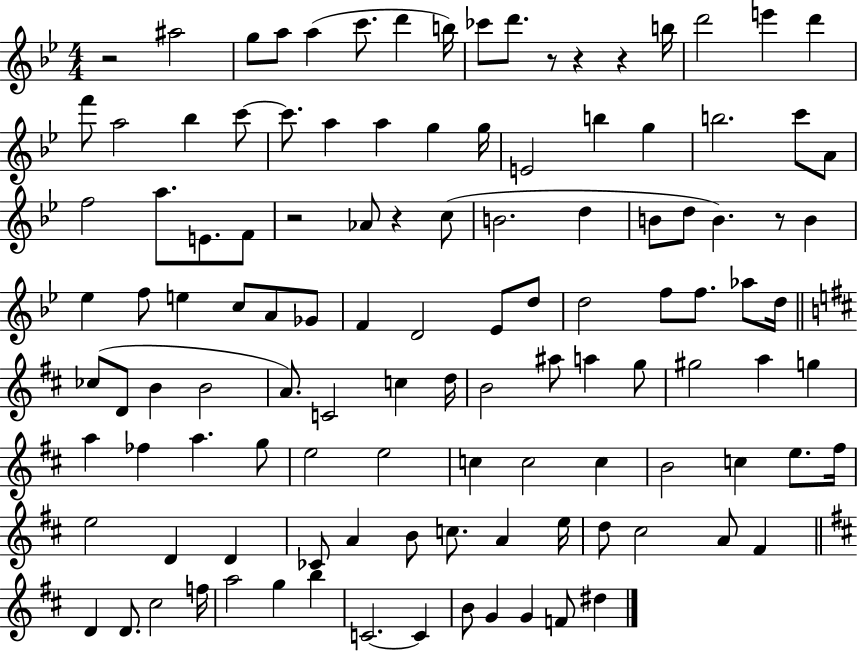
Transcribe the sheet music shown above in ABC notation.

X:1
T:
M:4/4
L:1/8
K:Bb
z4 ^a4 | g a (a2 c'3/2 d'2 =b/2) | _c' d'3/2 z z2 z2 =b/2 | d'4 =e'2 d'2 |
f' a4 b2 c'- | c'3/2 a2 a2 g2 g/2 | =E4 =b2 g2 | =b6 c' A |
f4 a3/2 =E3/2 F | z4 _A z2 (c | =B6 d2 | =B d =B3) z =B2 |
e2 f =e2 c A _G | F2 D4 E d | d4 f f3/2 _a d/2 ||
K:Bm
(_c D B2 B4 | A3/2) =C4 =c2 d/2 | B4 ^a =a2 g | ^g4 a2 =g2 |
a2 _f2 a3 g | e4 e4 | =c2 =c4 =c2 | B4 =c2 e3/2 f/2 |
e4 D2 D2 | _C A2 B =c3/2 A2 e/2 | d c4 A F2 ||
K:Bm
D2 D3/2 c4 =f/2 | a4 g2 b2 | =C6- =C2 | B G2 G2 =F ^d2 |]